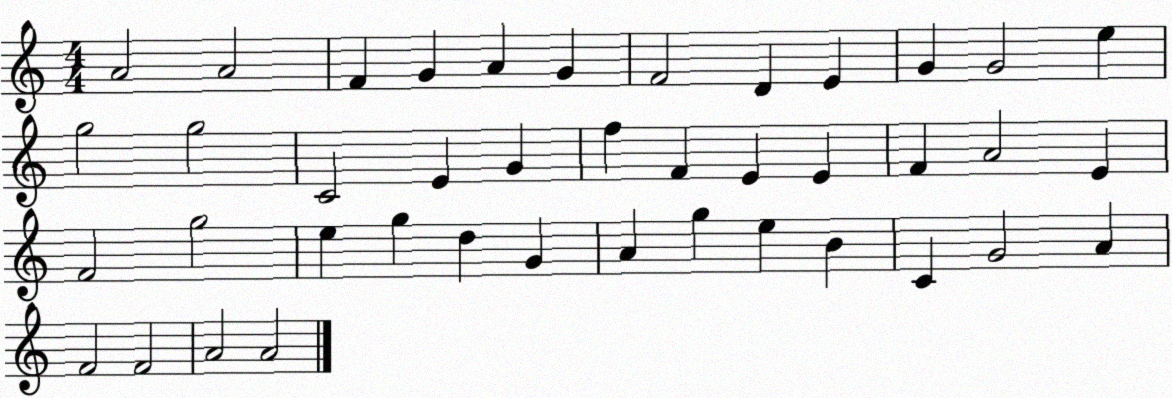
X:1
T:
M:4/4
L:1/8
K:C
A4 A4 | F2 G2 A2 G2 | F4 D2 E2 | G2 G4 e2 |
g4 g4 | C4 E2 G2 | f2 F2 E2 E2 | F2 A4 E2 |
F4 g4 | e2 g2 d2 G2 | A2 g2 e2 B2 | C2 G4 A2 |
F4 F4 | A4 A4 |]